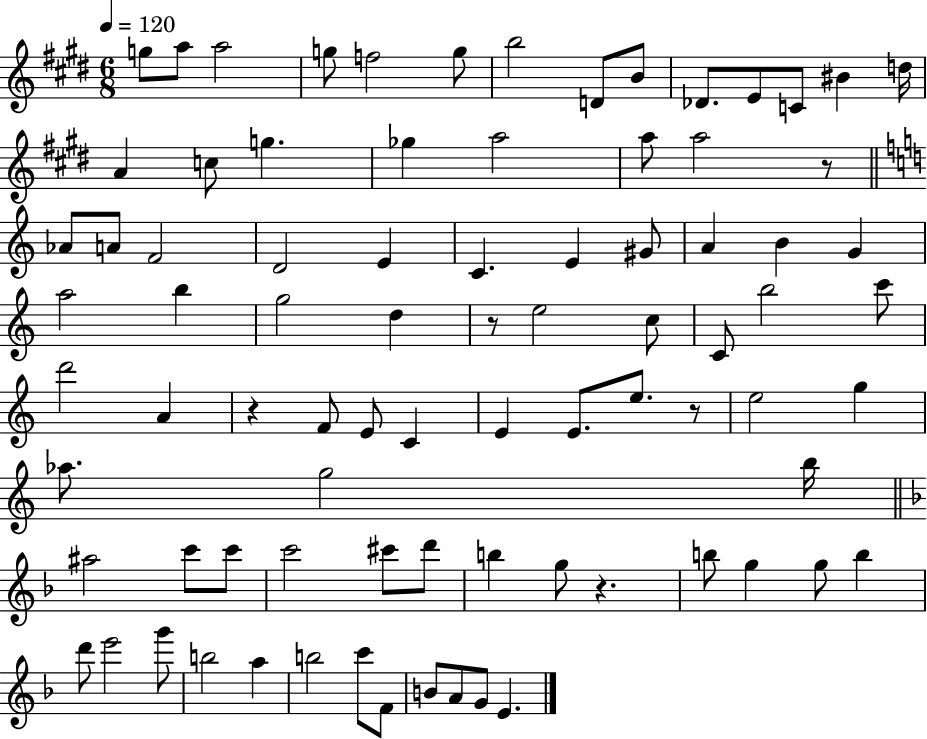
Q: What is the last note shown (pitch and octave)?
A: E4